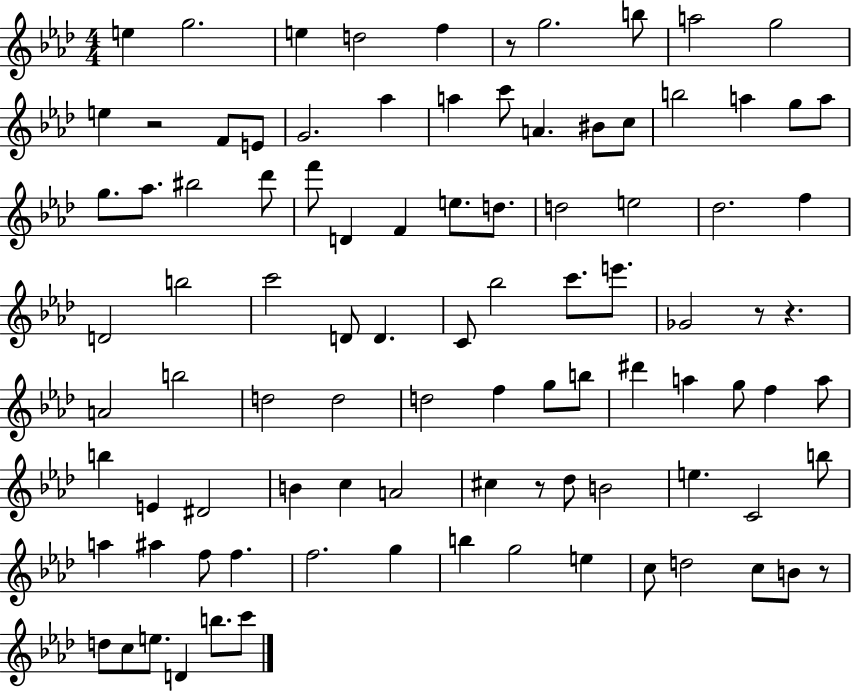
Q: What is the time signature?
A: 4/4